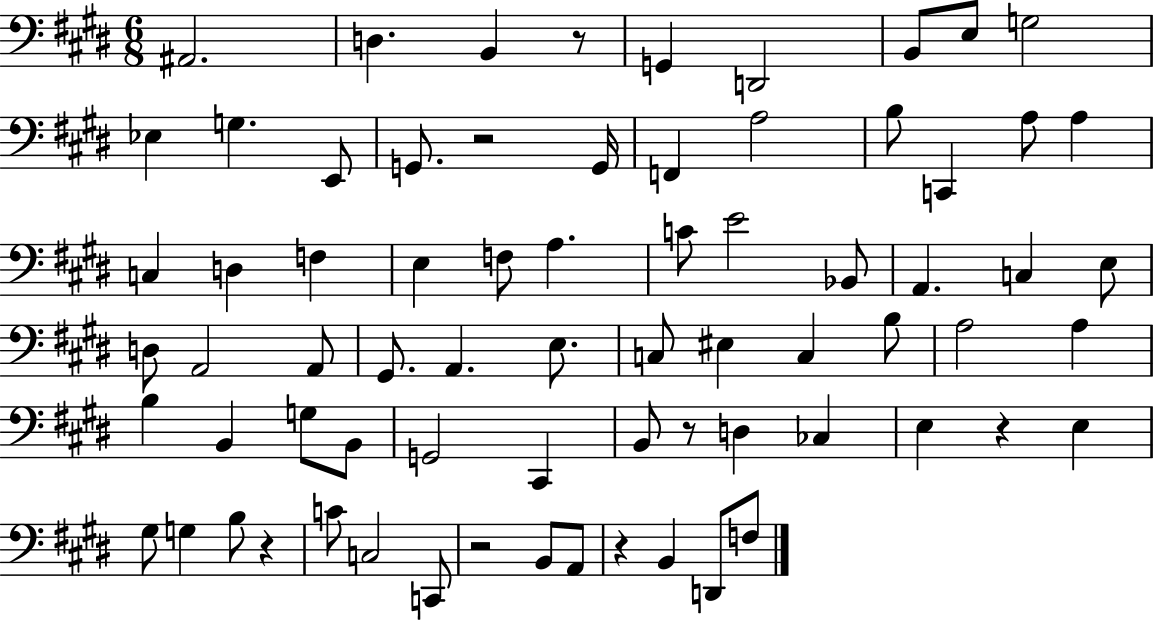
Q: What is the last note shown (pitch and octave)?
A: F3